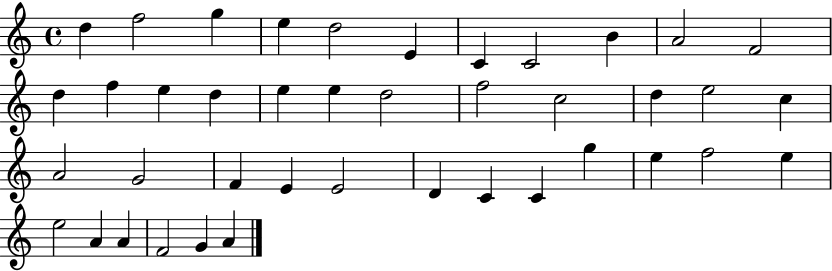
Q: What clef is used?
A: treble